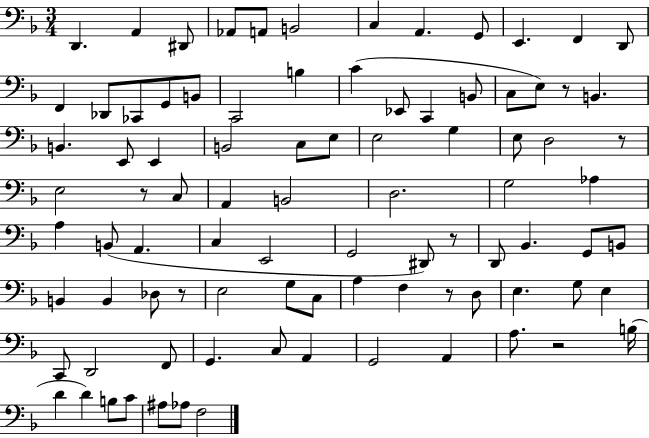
{
  \clef bass
  \numericTimeSignature
  \time 3/4
  \key f \major
  d,4. a,4 dis,8 | aes,8 a,8 b,2 | c4 a,4. g,8 | e,4. f,4 d,8 | \break f,4 des,8 ces,8 g,8 b,8 | c,2 b4 | c'4( ees,8 c,4 b,8 | c8 e8) r8 b,4. | \break b,4. e,8 e,4 | b,2 c8 e8 | e2 g4 | e8 d2 r8 | \break e2 r8 c8 | a,4 b,2 | d2. | g2 aes4 | \break a4 b,8( a,4. | c4 e,2 | g,2 dis,8) r8 | d,8 bes,4. g,8 b,8 | \break b,4 b,4 des8 r8 | e2 g8 c8 | a4 f4 r8 d8 | e4. g8 e4 | \break c,8 d,2 f,8 | g,4. c8 a,4 | g,2 a,4 | a8. r2 b16( | \break d'4 d'4) b8 c'8 | ais8 aes8 f2 | \bar "|."
}